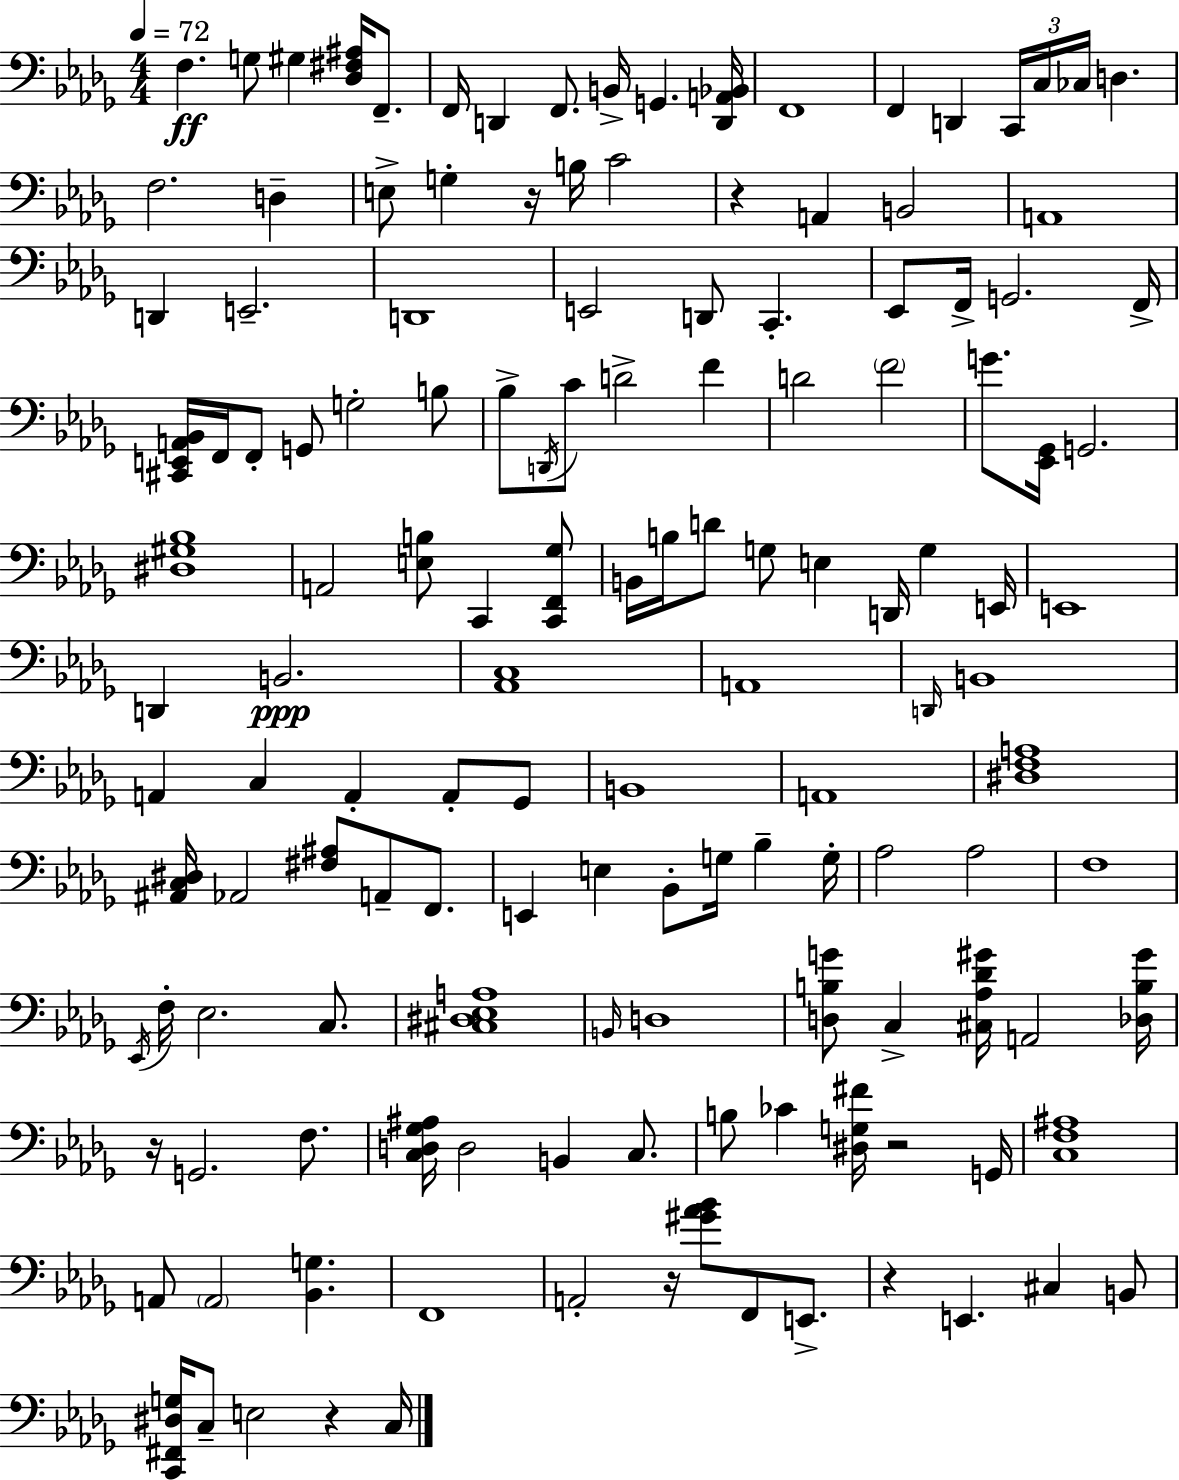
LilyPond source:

{
  \clef bass
  \numericTimeSignature
  \time 4/4
  \key bes \minor
  \tempo 4 = 72
  f4.\ff g8 gis4 <des fis ais>16 f,8.-- | f,16 d,4 f,8. b,16-> g,4. <d, a, bes,>16 | f,1 | f,4 d,4 \tuplet 3/2 { c,16 c16 ces16 } d4. | \break f2. d4-- | e8-> g4-. r16 b16 c'2 | r4 a,4 b,2 | a,1 | \break d,4 e,2.-- | d,1 | e,2 d,8 c,4.-. | ees,8 f,16-> g,2. f,16-> | \break <cis, e, a, bes,>16 f,16 f,8-. g,8 g2-. b8 | bes8-> \acciaccatura { d,16 } c'8 d'2-> f'4 | d'2 \parenthesize f'2 | g'8. <ees, ges,>16 g,2. | \break <dis gis bes>1 | a,2 <e b>8 c,4 <c, f, ges>8 | b,16 b16 d'8 g8 e4 d,16 g4 e,16 | e,1 | \break d,4 b,2.\ppp | <aes, c>1 | a,1 | \grace { d,16 } b,1 | \break a,4 c4 a,4-. a,8-. ges,8 | b,1 | a,1 | <dis f a>1 | \break <ais, c dis>16 aes,2 <fis ais>8 a,8-- f,8. | e,4 e4 bes,8-. g16 bes4-- g16-. | aes2 aes2 | f1 | \break \acciaccatura { ees,16 } f16-. ees2. c8. | <cis dis ees a>1 | \grace { b,16 } d1 | <d b g'>8 c4-> <cis aes des' gis'>16 a,2 <des b gis'>16 | \break r16 g,2. f8. | <c d ges ais>16 d2 b,4 c8. | b8 ces'4 <dis g fis'>16 r2 g,16 | <c f ais>1 | \break a,8 \parenthesize a,2 <bes, g>4. | f,1 | a,2-. r16 <gis' aes' bes'>8 f,8 e,8.-> | r4 e,4. cis4 b,8 | \break <c, fis, dis g>16 c8-- e2 r4 c16 | \bar "|."
}